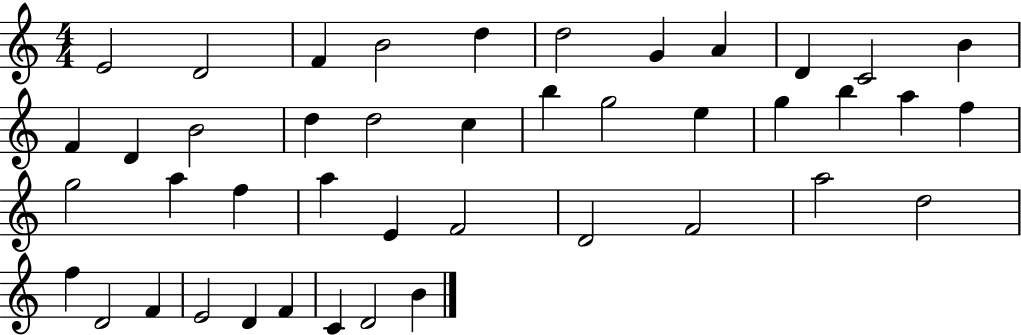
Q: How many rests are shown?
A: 0